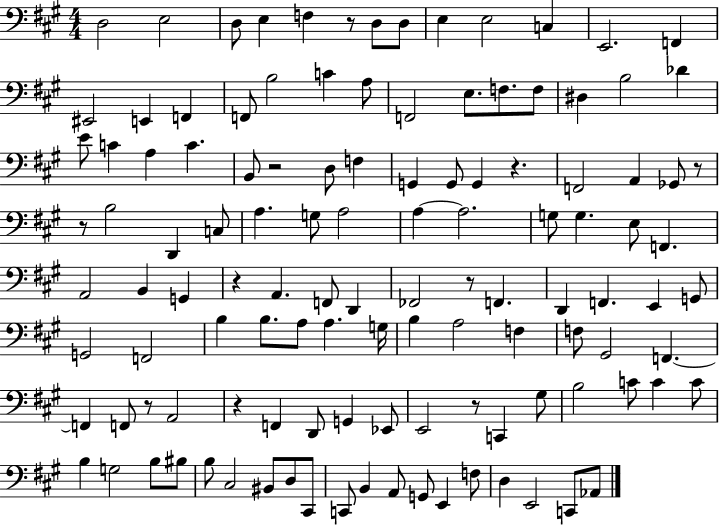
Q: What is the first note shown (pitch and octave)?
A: D3